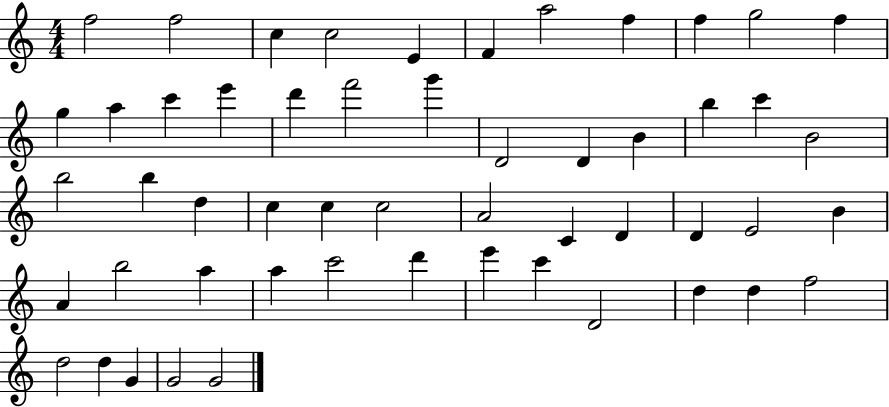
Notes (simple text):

F5/h F5/h C5/q C5/h E4/q F4/q A5/h F5/q F5/q G5/h F5/q G5/q A5/q C6/q E6/q D6/q F6/h G6/q D4/h D4/q B4/q B5/q C6/q B4/h B5/h B5/q D5/q C5/q C5/q C5/h A4/h C4/q D4/q D4/q E4/h B4/q A4/q B5/h A5/q A5/q C6/h D6/q E6/q C6/q D4/h D5/q D5/q F5/h D5/h D5/q G4/q G4/h G4/h